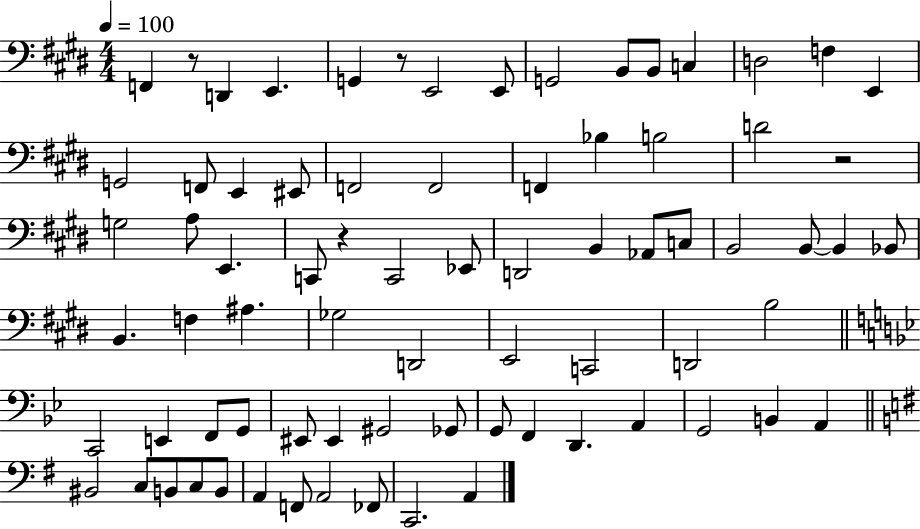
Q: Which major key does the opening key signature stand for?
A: E major